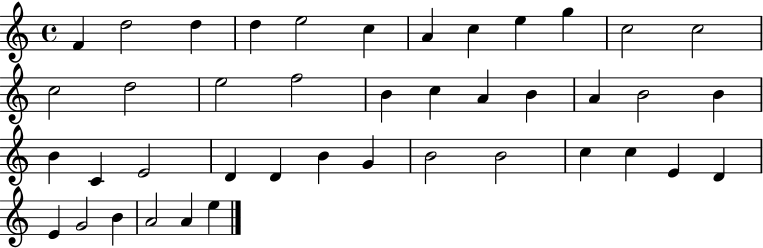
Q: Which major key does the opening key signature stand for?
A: C major